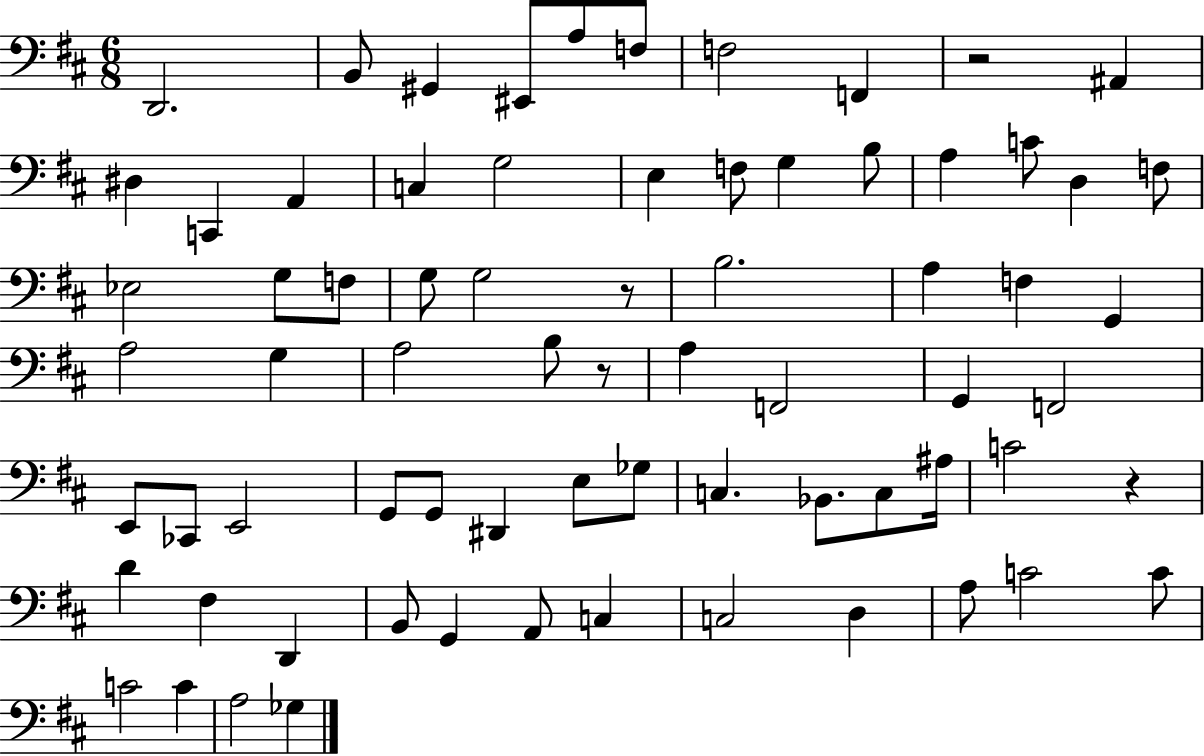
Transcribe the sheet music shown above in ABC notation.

X:1
T:
M:6/8
L:1/8
K:D clef=bass
D,,6 | B,, ^G,,2 ^E,, A, =F, | =F,4 =F,,2 | z4 ^A,,2 |
^D,2 =C,,2 A,,2 | =C,2 G,4 | E,2 =F, G,2 B, | A,2 =C D,2 =F, |
_E,4 G, =F, | G, G,4 z | B,6 | A,2 =F,2 G,,2 |
A,4 G,2 | A,4 B, z | A,2 =F,,4 | G,,2 =F,,4 |
E,, _C,, E,,4 | G,, G,, ^D,,2 E, _G, | =C,3 _B,,3/2 =C, ^A,/2 | =C4 z2 |
D2 F,2 D,,2 | B,, G,,2 A,, =C,2 | =C,4 D,2 | A, =C4 =C |
=C4 =C2 | A,4 _G,2 |]